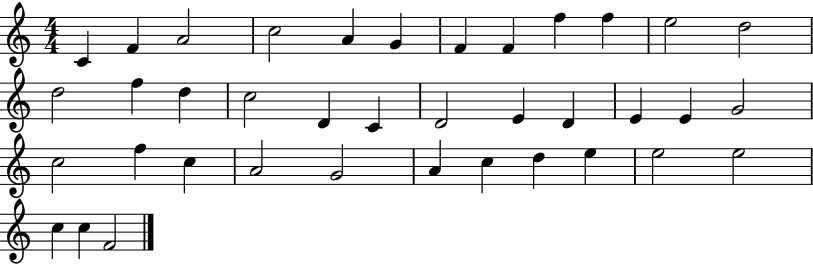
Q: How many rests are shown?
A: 0